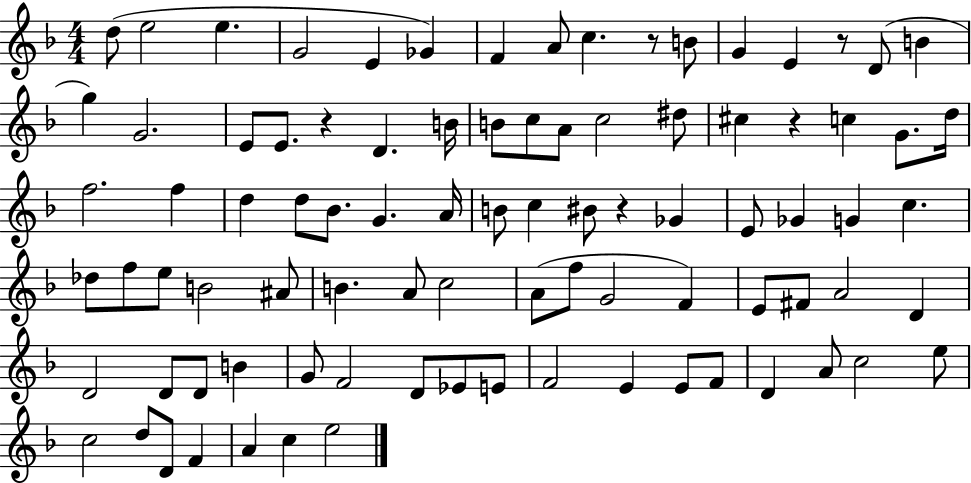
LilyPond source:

{
  \clef treble
  \numericTimeSignature
  \time 4/4
  \key f \major
  d''8( e''2 e''4. | g'2 e'4 ges'4) | f'4 a'8 c''4. r8 b'8 | g'4 e'4 r8 d'8( b'4 | \break g''4) g'2. | e'8 e'8. r4 d'4. b'16 | b'8 c''8 a'8 c''2 dis''8 | cis''4 r4 c''4 g'8. d''16 | \break f''2. f''4 | d''4 d''8 bes'8. g'4. a'16 | b'8 c''4 bis'8 r4 ges'4 | e'8 ges'4 g'4 c''4. | \break des''8 f''8 e''8 b'2 ais'8 | b'4. a'8 c''2 | a'8( f''8 g'2 f'4) | e'8 fis'8 a'2 d'4 | \break d'2 d'8 d'8 b'4 | g'8 f'2 d'8 ees'8 e'8 | f'2 e'4 e'8 f'8 | d'4 a'8 c''2 e''8 | \break c''2 d''8 d'8 f'4 | a'4 c''4 e''2 | \bar "|."
}